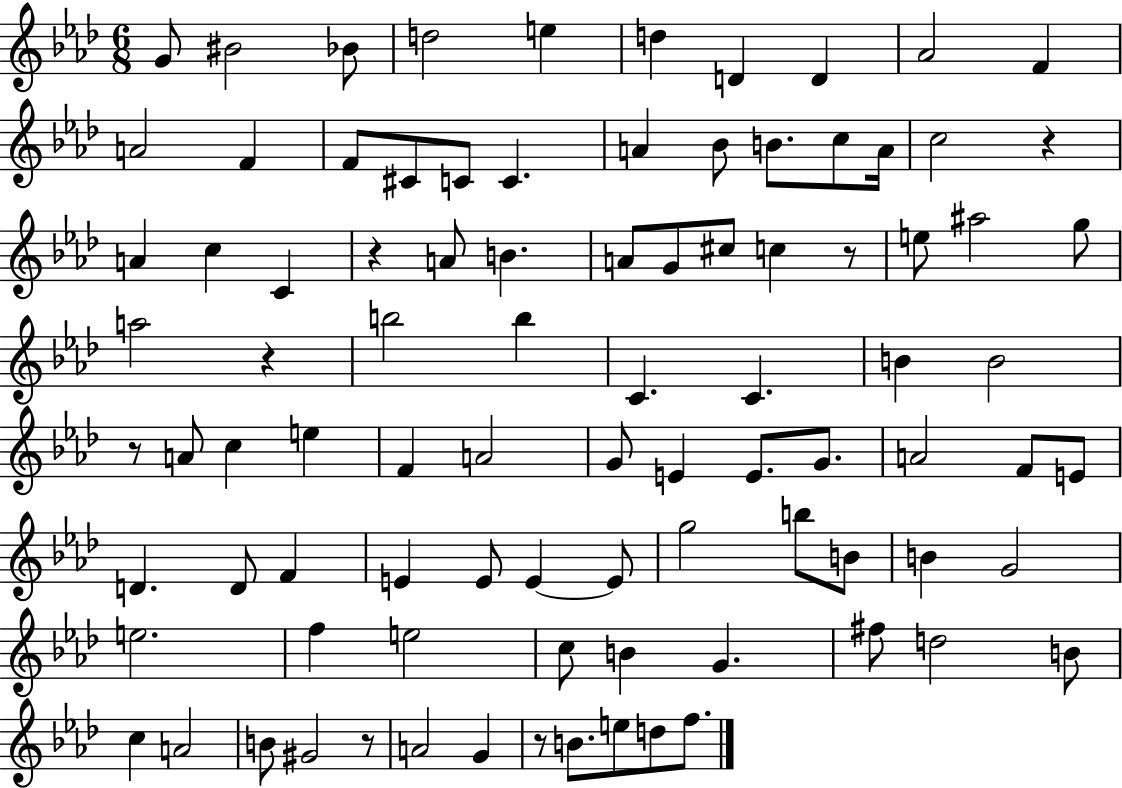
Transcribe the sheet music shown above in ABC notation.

X:1
T:
M:6/8
L:1/8
K:Ab
G ^B4 _B | =d4 =e2 | =d2 =D2 =D2 | A4 F2 |
=A4 F2 | F ^C =C =C3 | =A2 B =B3/2 c =A/2 | c4 z2 |
=A2 c2 C2 | z2 =A =B3 | =A G ^c =c2 z | =e ^a4 g |
=a4 z2 | =b4 =b2 | C3 C3 | =B2 =B4 |
z =A c2 =e2 | F2 =A4 | G =E2 =E3/2 G3/2 | =A4 F =E |
=D3 =D F2 | =E2 =E =E2- =E | g4 =b =B | =B2 G4 |
=e6 | f2 =e4 | c =B2 G3 | ^f =d4 =B |
c2 =A4 | =B ^G4 z | =A4 G2 | z =B3/2 =e =d f3/2 |]